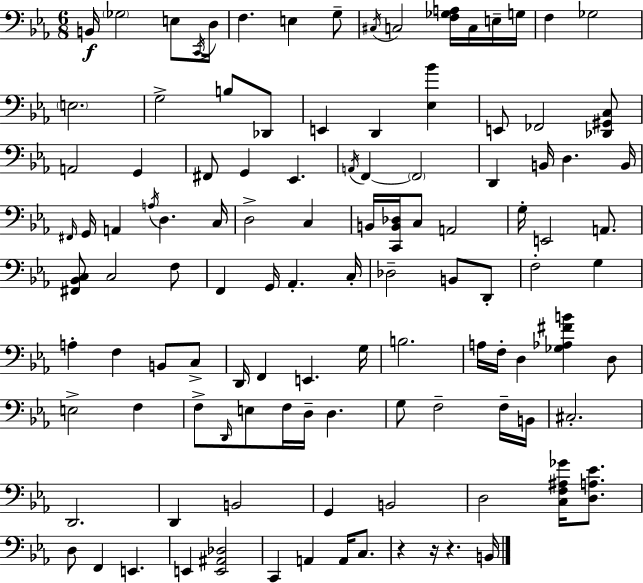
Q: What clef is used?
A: bass